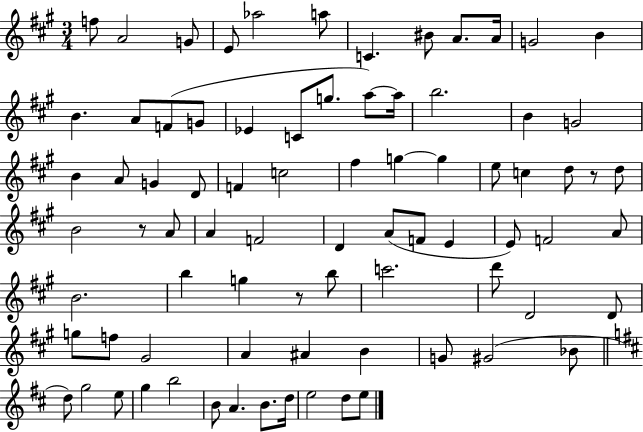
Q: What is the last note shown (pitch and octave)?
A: E5